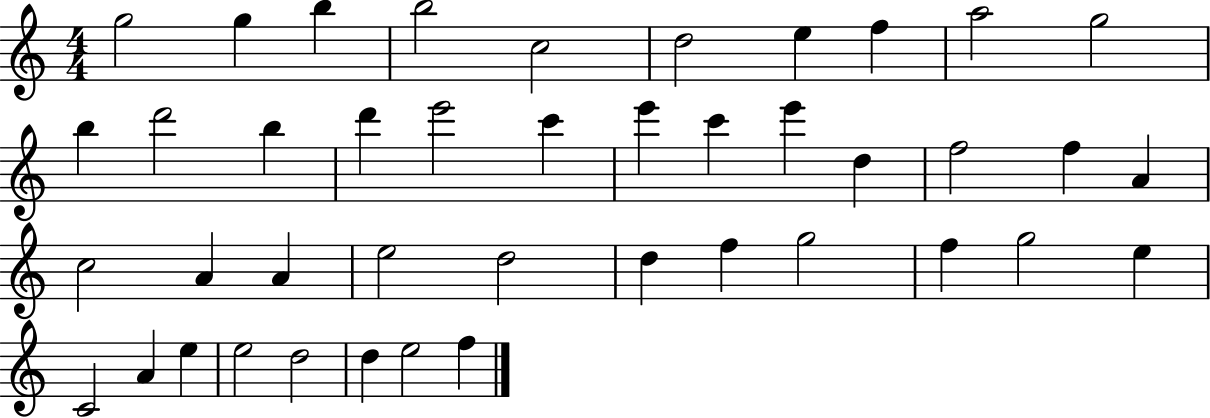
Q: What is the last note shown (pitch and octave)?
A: F5